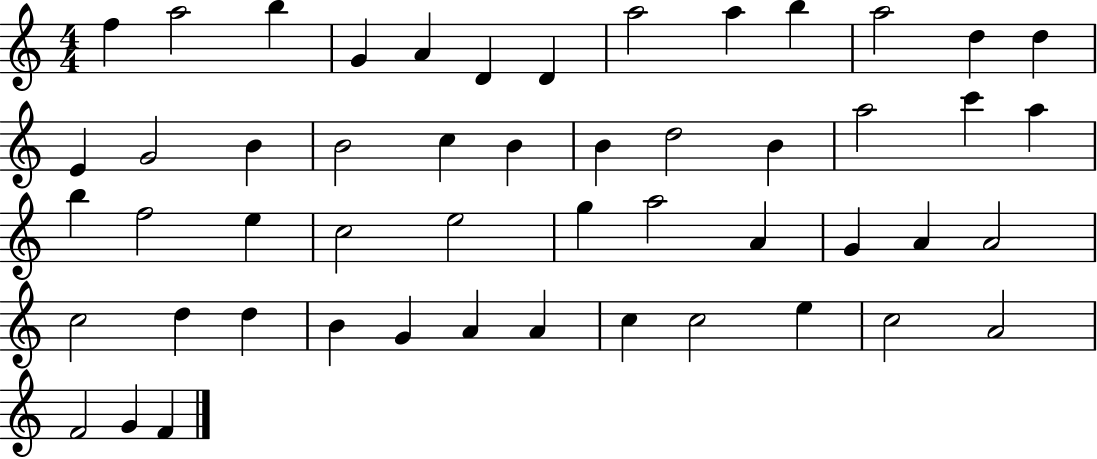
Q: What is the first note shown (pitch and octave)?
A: F5